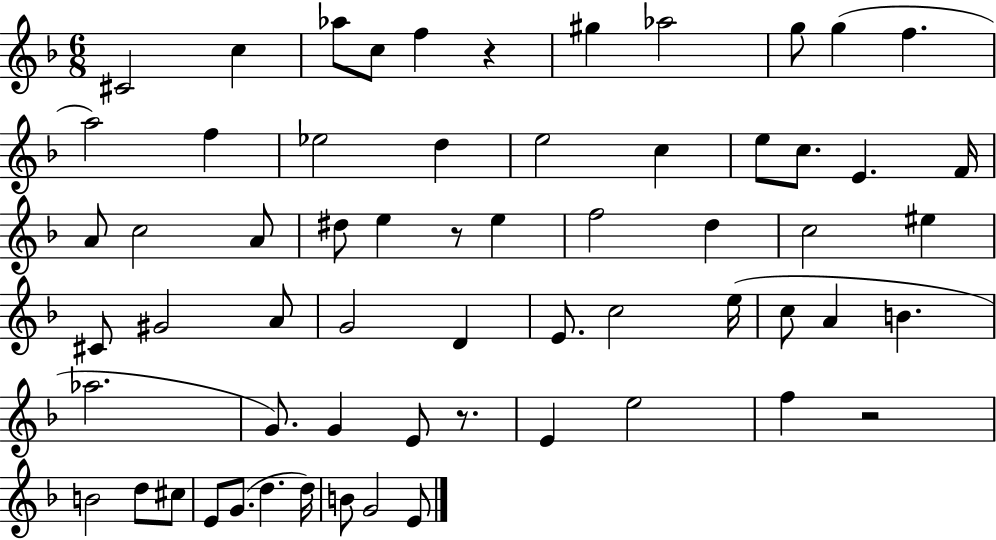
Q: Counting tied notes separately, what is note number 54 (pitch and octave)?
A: D5